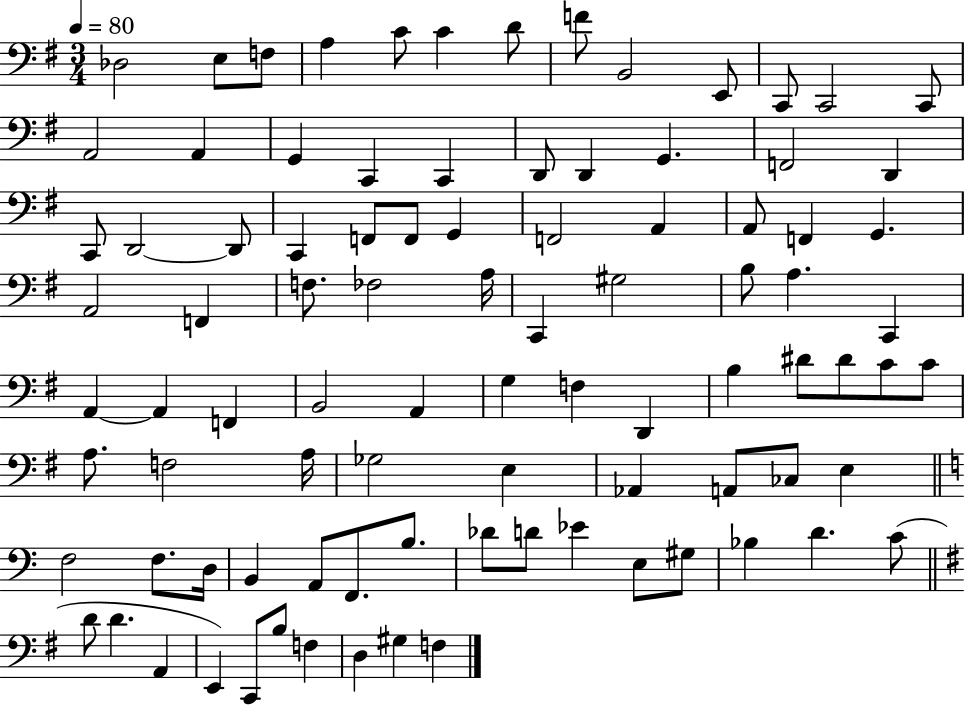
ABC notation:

X:1
T:
M:3/4
L:1/8
Q:1/4=80
K:G clef=bass
_D,4 E, =F, | A,2 C C2 D | =F B,,4 E,, | C,, C,,4 C,, |
A,,4 A,,2 | G,,2 C,,2 C,,2 | D,, D,,2 G,,3 | =F,,4 D,,2 |
C,, D,,4- D,, | C,,2 =F,, =F,, G,,2 | =F,,4 A,,2 | A,, =F,,2 G,,3 |
A,,4 =F,,2 | =F,3/2 _F,4 A,/2 | C,,2 ^G,4 | B, A,3 C,,2 |
A,,2- A,,2 =F,,2 | B,,4 A,,2 | G,2 =F,2 D,,2 | B,2 ^D ^D C C |
A,3/2 =F,4 A,/2 | _G,4 E,2 | _A,,2 =A,, _C, E,2 ||
K:C clef=bass
F,4 F,3/2 D,/2 | B,,2 A,, F,,3/2 B,3/2 | _D =D _E2 =E, ^G, | _B,2 D3 (C ||
K:G clef=bass
D D3 A,,2 | E,,2) C,, B, =F,2 | D,2 ^G,2 =F,2 |]